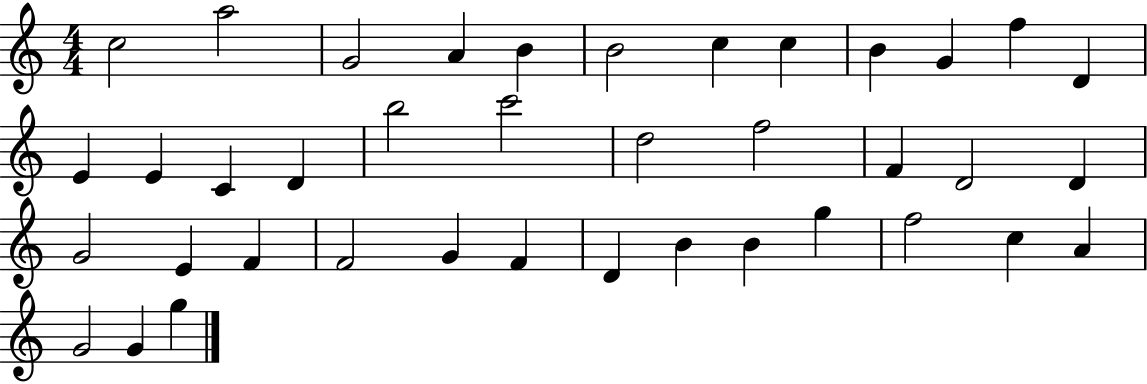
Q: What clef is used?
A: treble